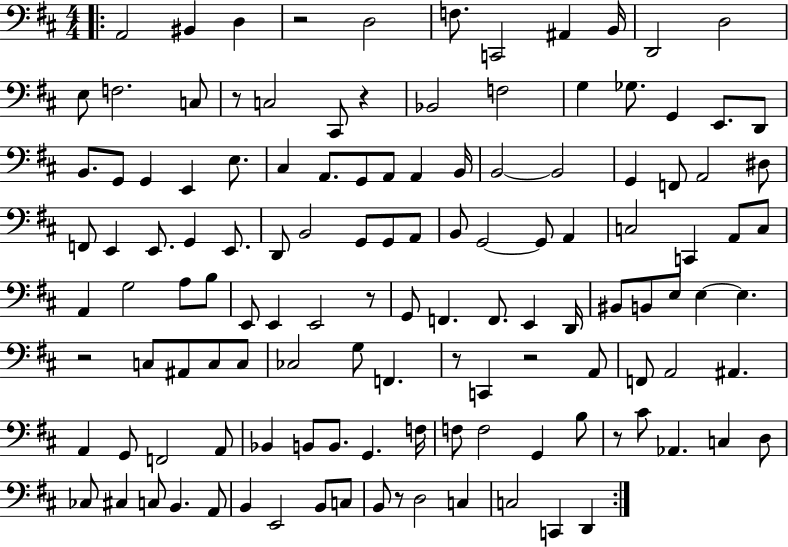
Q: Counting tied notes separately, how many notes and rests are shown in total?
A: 127